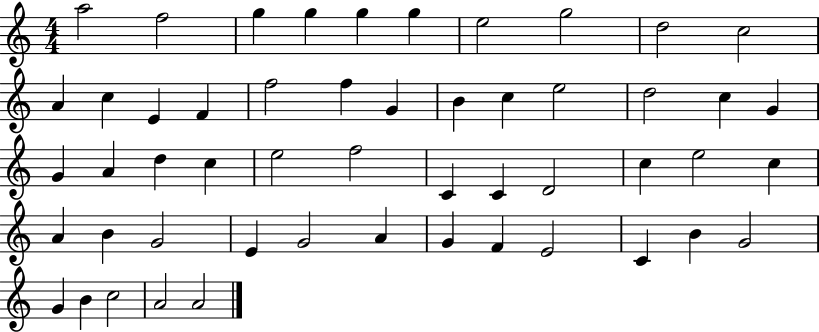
A5/h F5/h G5/q G5/q G5/q G5/q E5/h G5/h D5/h C5/h A4/q C5/q E4/q F4/q F5/h F5/q G4/q B4/q C5/q E5/h D5/h C5/q G4/q G4/q A4/q D5/q C5/q E5/h F5/h C4/q C4/q D4/h C5/q E5/h C5/q A4/q B4/q G4/h E4/q G4/h A4/q G4/q F4/q E4/h C4/q B4/q G4/h G4/q B4/q C5/h A4/h A4/h